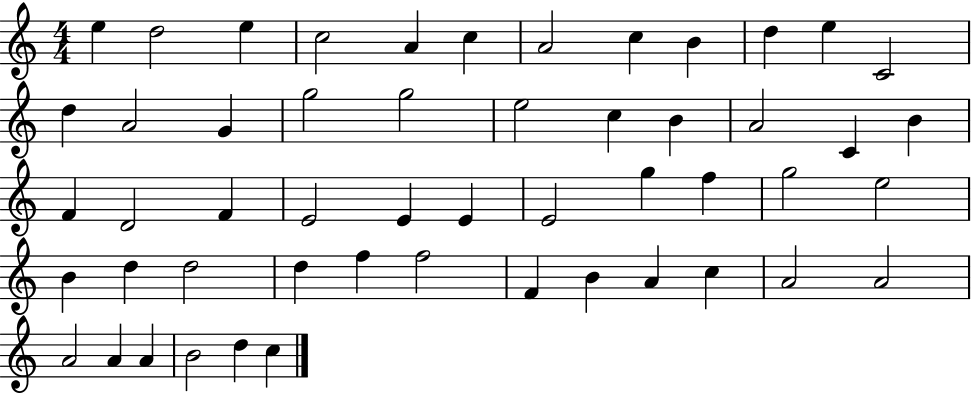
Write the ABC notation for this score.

X:1
T:
M:4/4
L:1/8
K:C
e2 d4 e2 | c4 A2 c2 | A4 c2 B2 | d2 e2 C4 |
d2 A4 G2 | g4 g4 | e4 c2 B2 | A4 C2 B2 |
F2 D4 F2 | E4 E2 E2 | E4 g2 f2 | g4 e4 |
B2 d2 d4 | d2 f2 f4 | F2 B2 A2 c2 | A4 A4 |
A4 A2 A2 | B4 d2 c2 |]